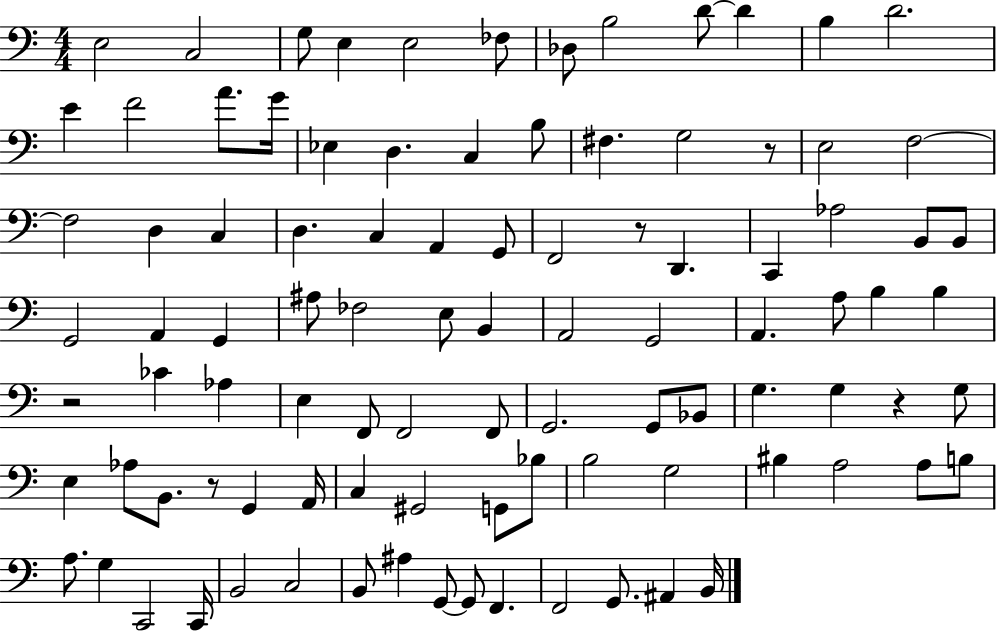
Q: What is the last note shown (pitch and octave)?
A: B2